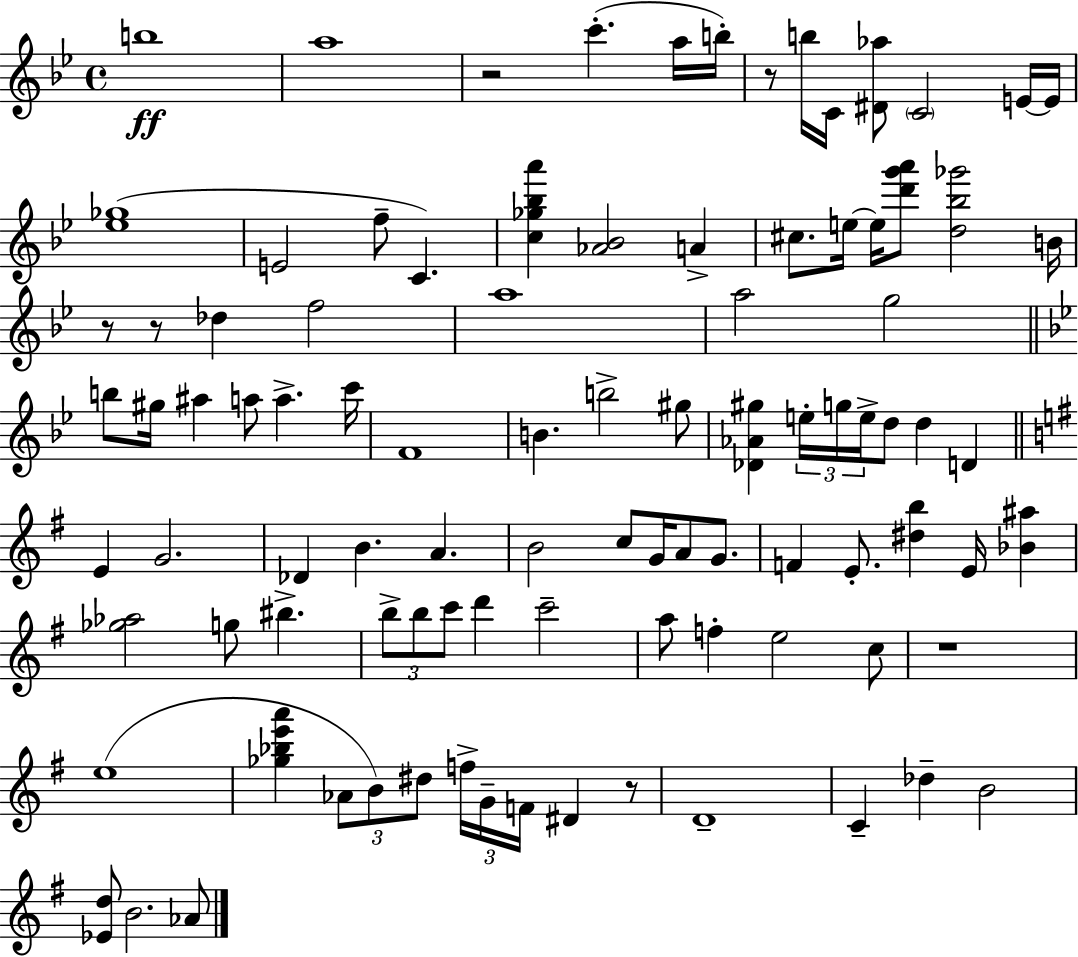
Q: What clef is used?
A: treble